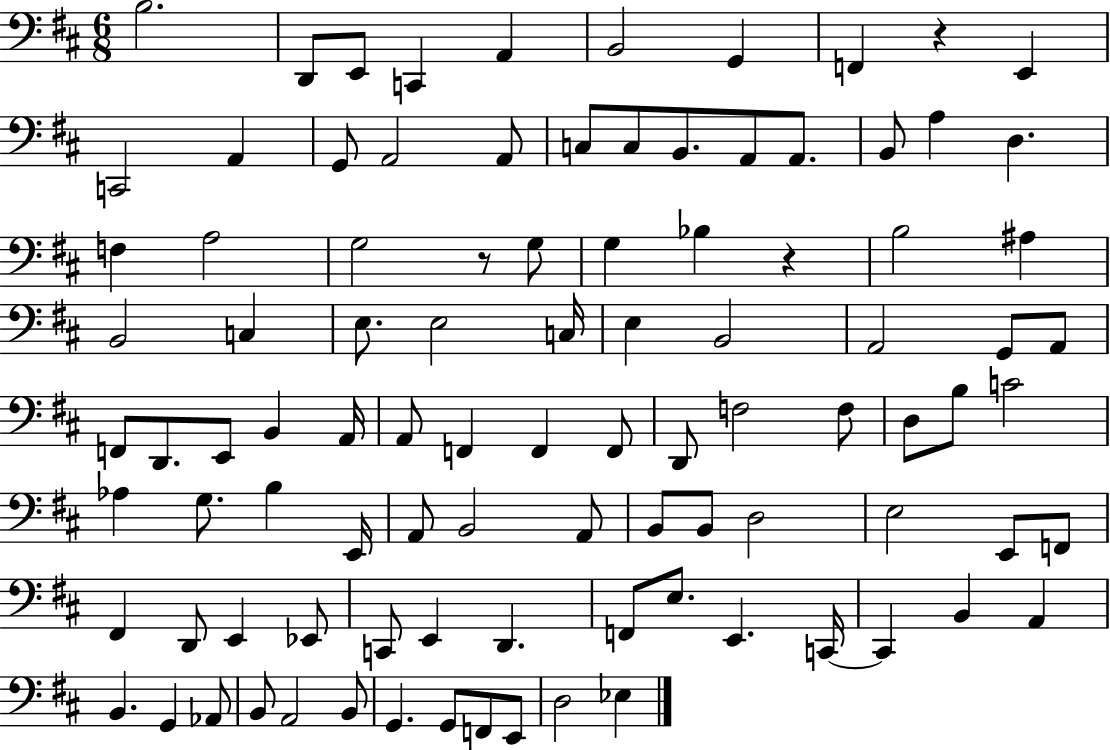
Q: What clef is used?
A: bass